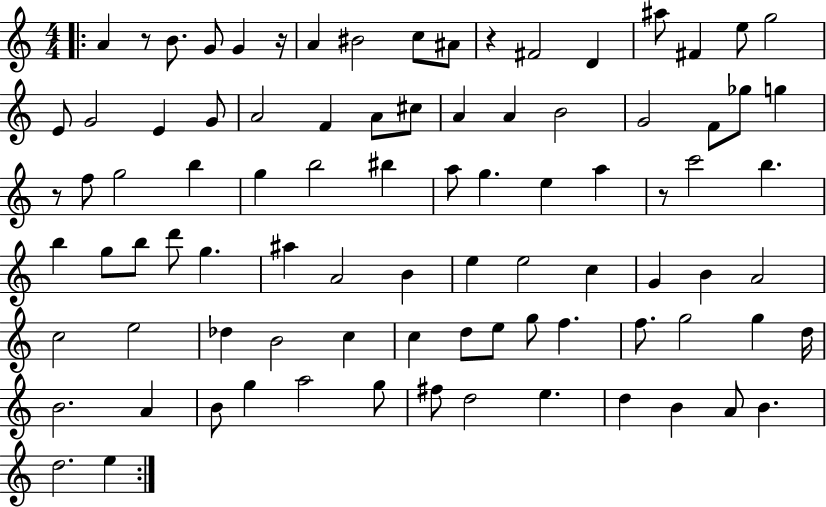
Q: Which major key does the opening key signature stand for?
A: C major